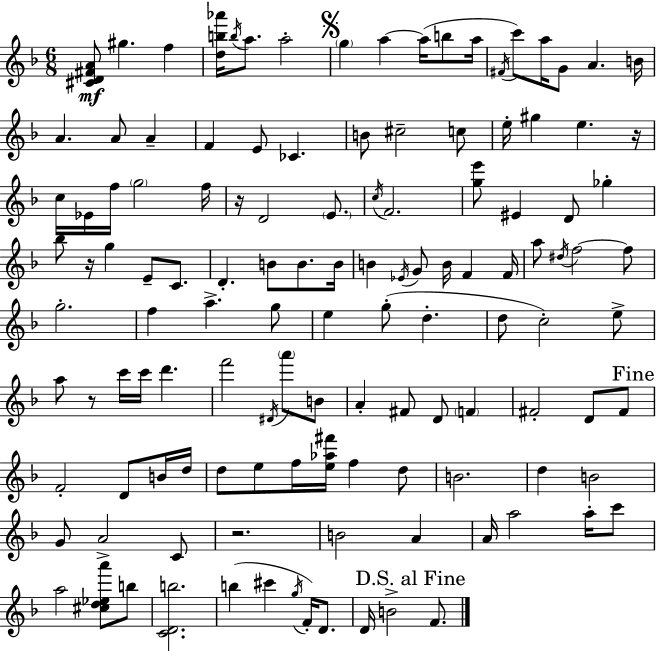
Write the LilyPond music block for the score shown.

{
  \clef treble
  \numericTimeSignature
  \time 6/8
  \key d \minor
  <cis' d' fis' a'>8\mf gis''4. f''4 | <d'' b'' aes'''>16 \acciaccatura { b''16 } a''8. a''2-. | \mark \markup { \musicglyph "scripts.segno" } \parenthesize g''4 a''4~ a''16( b''8 a''16 | \acciaccatura { fis'16 }) c'''8 a''16 g'8 a'4. b'16 | \break a'4. a'8 a'4-- | f'4 e'8 ces'4. | b'8 cis''2-- c''8 | e''16-. gis''4 e''4. r16 | \break c''16 ees'16 f''16 \parenthesize g''2 f''16 | r16 d'2 \parenthesize e'8. | \acciaccatura { c''16 } f'2. | <g'' e'''>8 eis'4 d'8 ges''4-. | \break bes''8 r16 g''4 e'8-- c'8. | d'4.-. b'8 b'8. b'16 | b'4 \acciaccatura { ees'16 } g'8 b'16 f'4 f'16 | a''8 \acciaccatura { dis''16 } f''2~ f''8 | \break g''2.-. | f''4 a''4.-> g''8 | e''4 g''8-.( d''4.-. | d''8 c''2-.) e''8-> | \break a''8 r8 c'''16 c'''16 d'''4. | f'''2 \acciaccatura { dis'16 } \parenthesize a'''8 b'8 | a'4-. fis'8 d'8 \parenthesize f'4 | fis'2-. d'8 fis'8 | \break \once \override Score.RehearsalMark.break-visibility = #begin-of-line-invisible \once \override Score.RehearsalMark.self-alignment-X = #RIGHT \mark "Fine" f'2-. d'8 b'16 d''16 | d''8 e''8 f''16 <e'' aes'' fis'''>16 f''4 d''8 | b'2. | d''4 b'2 | \break g'8 a'2-> c'8 | r2. | b'2 a'4 | a'16 a''2 a''16-. c'''8 | \break a''2 <cis'' d'' ees'' a'''>8 b''8 | <c' d' b''>2. | b''4( cis'''4 \acciaccatura { g''16 } f'16-.) d'8. | d'16 b'2-> f'8. | \break \once \override Score.RehearsalMark.break-visibility = #begin-of-line-invisible \once \override Score.RehearsalMark.self-alignment-X = #RIGHT \mark "D.S. al Fine" \bar "|."
}